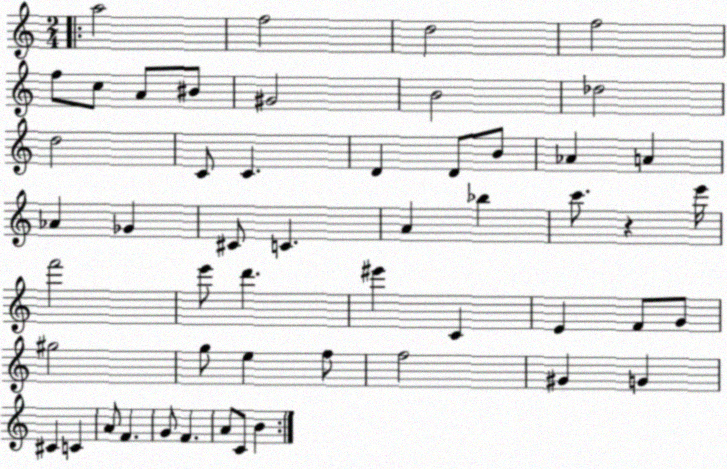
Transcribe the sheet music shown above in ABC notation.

X:1
T:
M:2/4
L:1/8
K:C
|: a4 | f4 | d4 | f4 |
f c A ^B | ^G4 | B4 | _d4 |
d4 | C C3 | D2 D B | _A2 =A2 |
_A2 _G2 | ^C =C3 | A2 _b2 | c'3/2 z2 e'/2 |
f'4 | e' d'3 | ^e'2 C2 | E2 F G |
^g4 | g e2 f | f4 | ^G2 =G2 |
^C2 =C2 | A F3 | G F3 | A C B2 :|